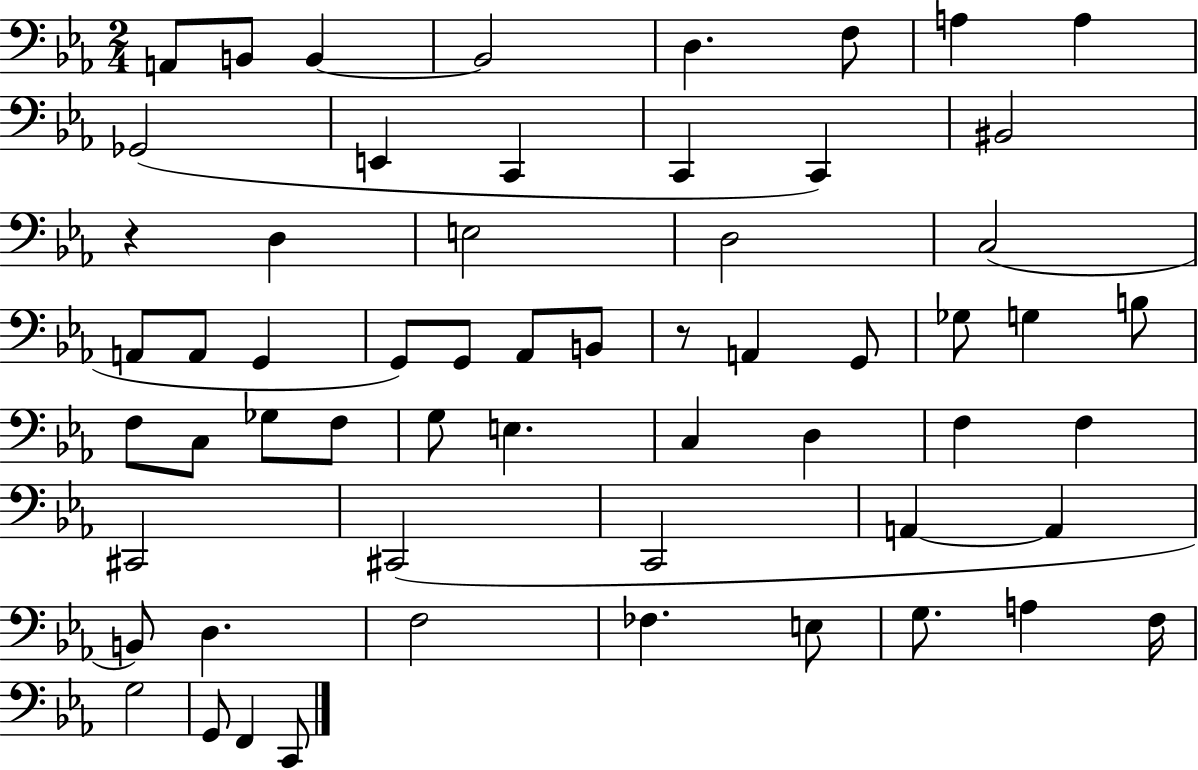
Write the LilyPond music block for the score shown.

{
  \clef bass
  \numericTimeSignature
  \time 2/4
  \key ees \major
  a,8 b,8 b,4~ | b,2 | d4. f8 | a4 a4 | \break ges,2( | e,4 c,4 | c,4 c,4) | bis,2 | \break r4 d4 | e2 | d2 | c2( | \break a,8 a,8 g,4 | g,8) g,8 aes,8 b,8 | r8 a,4 g,8 | ges8 g4 b8 | \break f8 c8 ges8 f8 | g8 e4. | c4 d4 | f4 f4 | \break cis,2 | cis,2( | c,2 | a,4~ a,4 | \break b,8) d4. | f2 | fes4. e8 | g8. a4 f16 | \break g2 | g,8 f,4 c,8 | \bar "|."
}